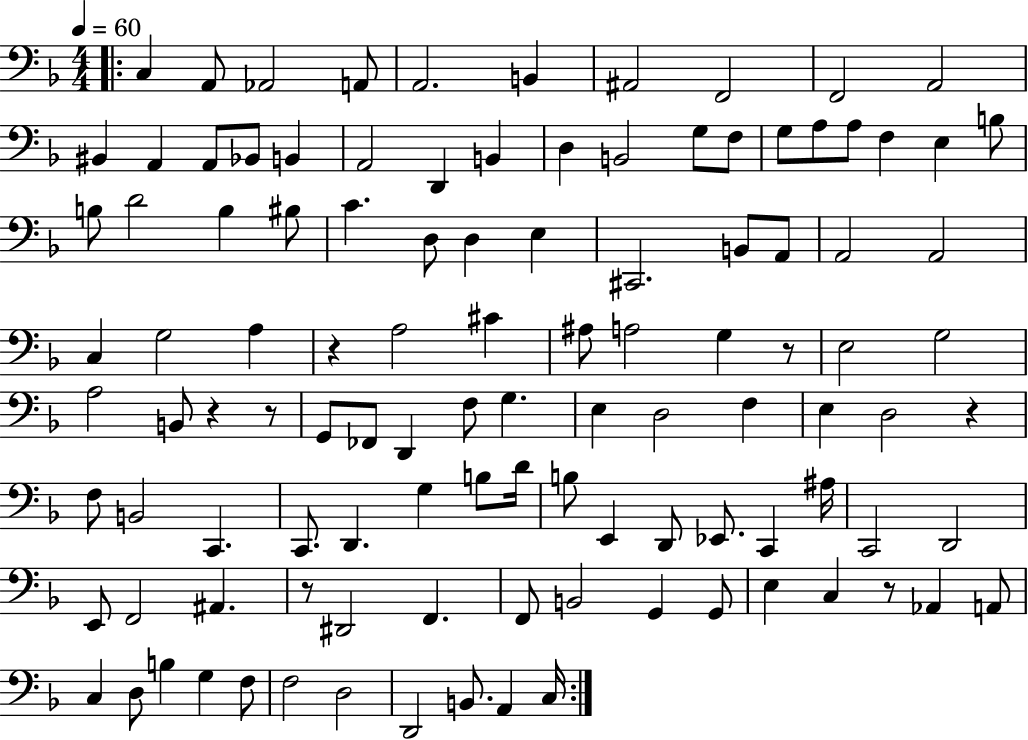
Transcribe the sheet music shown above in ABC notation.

X:1
T:
M:4/4
L:1/8
Q:1/4=60
K:F clef=bass
|: C,2 A,, _A,,4 =A,, | A,,6 =B,,2 | ^A,,4 F,,4 | F,,4 A,,4 |
^B,,2 A,,2 A,, _B,, =B,,2 | A,,4 D,,2 =B,,2 | D,2 =B,,4 G, F, | G, A, A, F,2 E,2 =B, |
=B, D4 =B,2 ^B, | C3 D, D,2 E,2 | ^C,,6 =B,, A,, | A,,4 A,,4 |
C,2 G,4 A,2 | z2 A,4 ^C2 | ^A, =A,4 G,2 z | E,4 G,4 |
A,4 =B,, z2 z | G,, _F,, D,,2 =F, G,3 | E,2 D,4 F,2 | E,2 D,4 z2 |
F, =B,,4 C,,3 | C,,3/2 D,,3 G,2 =B, D/2 | =B, E,,2 D,, _E,,3/2 C,,2 ^A,/2 | C,,4 D,,4 |
E,, F,,4 ^A,,3 | z ^D,,4 F,,3 | F,, =B,,4 G,,2 G,, | E,2 C,2 z _A,,2 =A,, |
C,2 D, =B,2 G,2 F, | F,4 D,4 | D,,4 =B,,3/2 A,,2 C,/2 :|